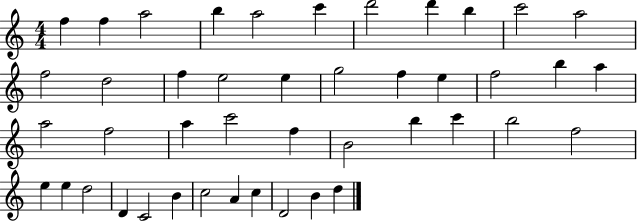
X:1
T:
M:4/4
L:1/8
K:C
f2 f2 a4 | b2 a4 c'2 | d'4 d'2 b2 | c'4 a4 |
f4 d4 | f2 e4 e2 | g4 f2 e2 | f4 b2 a2 |
a4 f4 | a2 c'4 f2 | B4 b2 c'2 | b4 f4 |
e2 e2 d4 | D2 C4 B2 | c4 A2 c2 | D4 B2 d2 |]